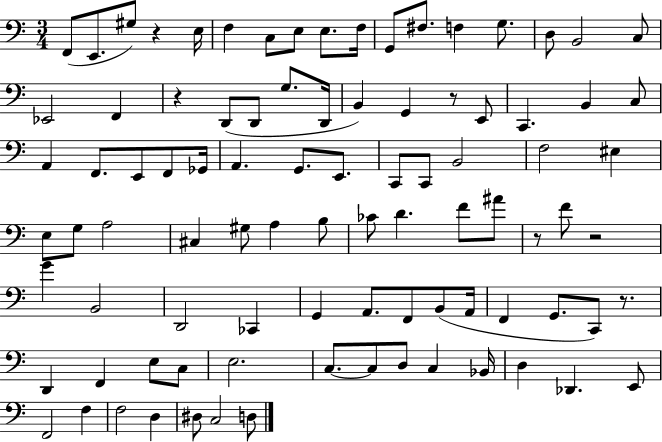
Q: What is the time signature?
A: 3/4